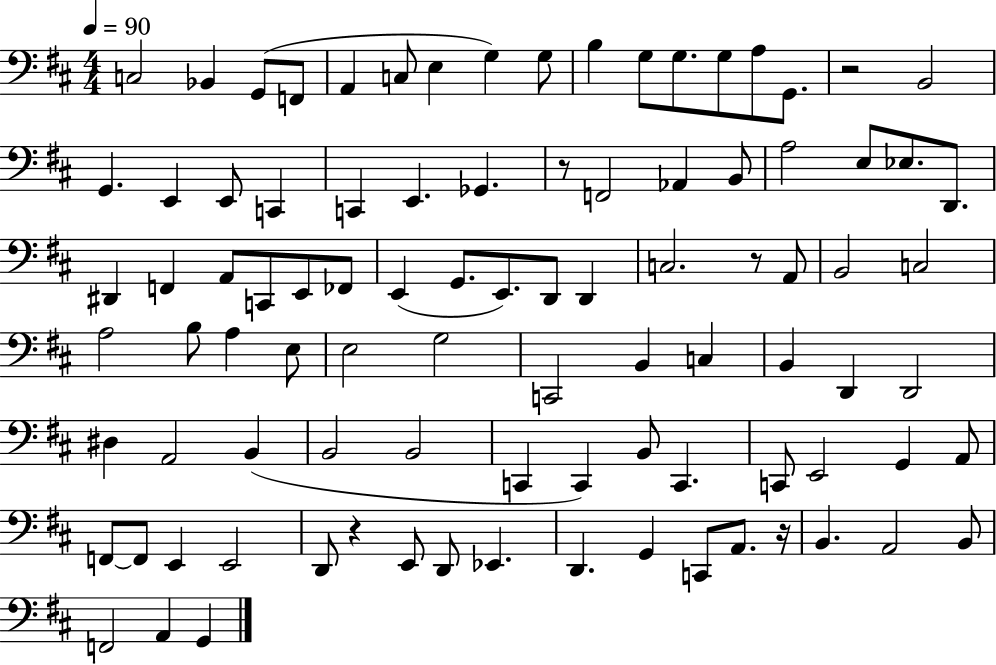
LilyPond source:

{
  \clef bass
  \numericTimeSignature
  \time 4/4
  \key d \major
  \tempo 4 = 90
  c2 bes,4 g,8( f,8 | a,4 c8 e4 g4) g8 | b4 g8 g8. g8 a8 g,8. | r2 b,2 | \break g,4. e,4 e,8 c,4 | c,4 e,4. ges,4. | r8 f,2 aes,4 b,8 | a2 e8 ees8. d,8. | \break dis,4 f,4 a,8 c,8 e,8 fes,8 | e,4( g,8. e,8.) d,8 d,4 | c2. r8 a,8 | b,2 c2 | \break a2 b8 a4 e8 | e2 g2 | c,2 b,4 c4 | b,4 d,4 d,2 | \break dis4 a,2 b,4( | b,2 b,2 | c,4 c,4) b,8 c,4. | c,8 e,2 g,4 a,8 | \break f,8~ f,8 e,4 e,2 | d,8 r4 e,8 d,8 ees,4. | d,4. g,4 c,8 a,8. r16 | b,4. a,2 b,8 | \break f,2 a,4 g,4 | \bar "|."
}